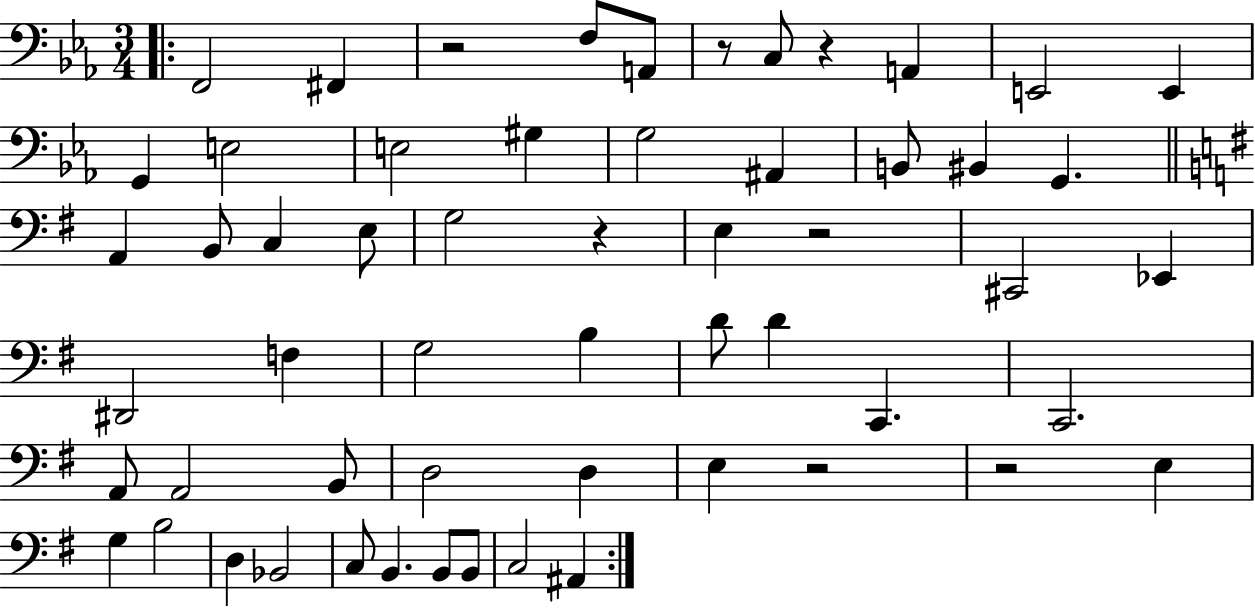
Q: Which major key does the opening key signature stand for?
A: Eb major